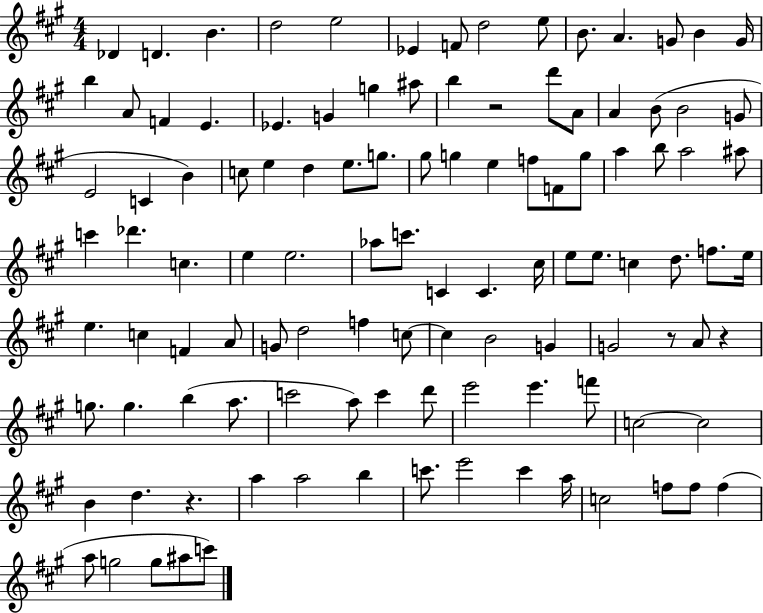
Db4/q D4/q. B4/q. D5/h E5/h Eb4/q F4/e D5/h E5/e B4/e. A4/q. G4/e B4/q G4/s B5/q A4/e F4/q E4/q. Eb4/q. G4/q G5/q A#5/e B5/q R/h D6/e A4/e A4/q B4/e B4/h G4/e E4/h C4/q B4/q C5/e E5/q D5/q E5/e. G5/e. G#5/e G5/q E5/q F5/e F4/e G5/e A5/q B5/e A5/h A#5/e C6/q Db6/q. C5/q. E5/q E5/h. Ab5/e C6/e. C4/q C4/q. C#5/s E5/e E5/e. C5/q D5/e. F5/e. E5/s E5/q. C5/q F4/q A4/e G4/e D5/h F5/q C5/e C5/q B4/h G4/q G4/h R/e A4/e R/q G5/e. G5/q. B5/q A5/e. C6/h A5/e C6/q D6/e E6/h E6/q. F6/e C5/h C5/h B4/q D5/q. R/q. A5/q A5/h B5/q C6/e. E6/h C6/q A5/s C5/h F5/e F5/e F5/q A5/e G5/h G5/e A#5/e C6/e